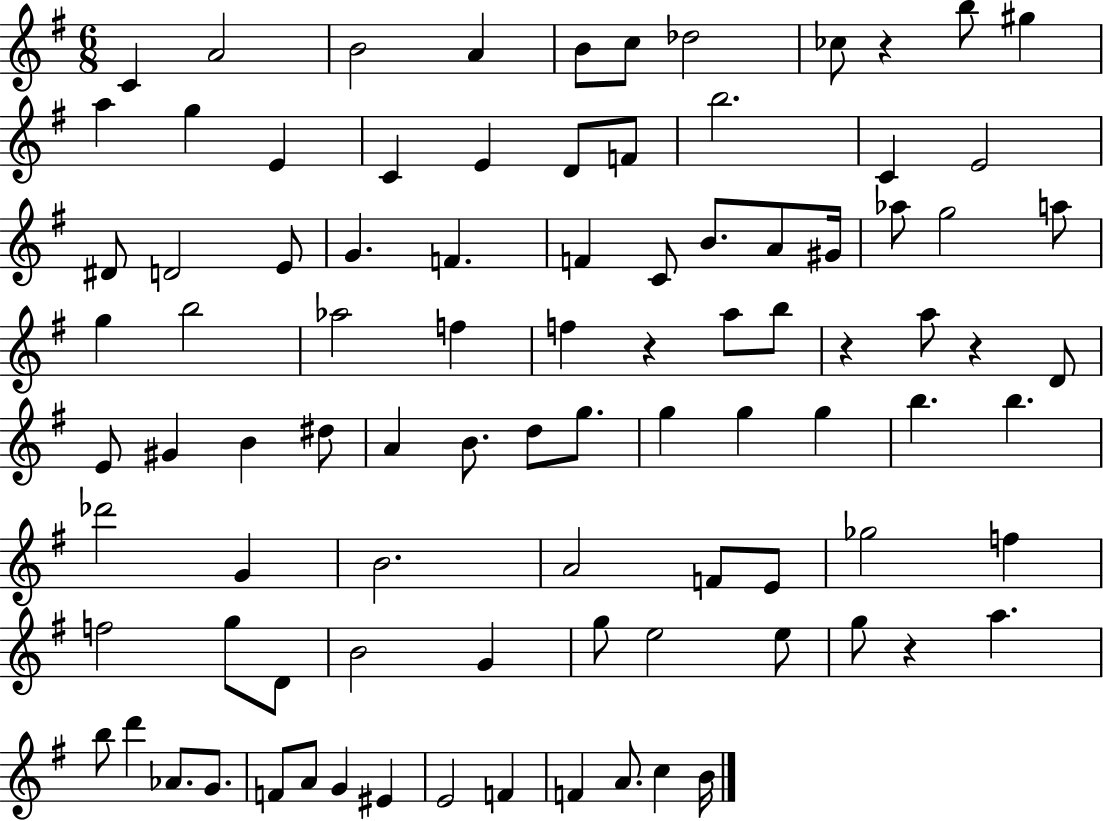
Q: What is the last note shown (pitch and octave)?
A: B4